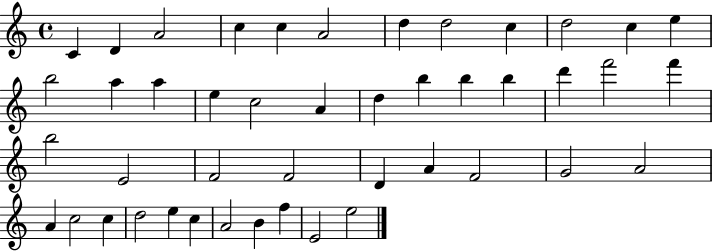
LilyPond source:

{
  \clef treble
  \time 4/4
  \defaultTimeSignature
  \key c \major
  c'4 d'4 a'2 | c''4 c''4 a'2 | d''4 d''2 c''4 | d''2 c''4 e''4 | \break b''2 a''4 a''4 | e''4 c''2 a'4 | d''4 b''4 b''4 b''4 | d'''4 f'''2 f'''4 | \break b''2 e'2 | f'2 f'2 | d'4 a'4 f'2 | g'2 a'2 | \break a'4 c''2 c''4 | d''2 e''4 c''4 | a'2 b'4 f''4 | e'2 e''2 | \break \bar "|."
}